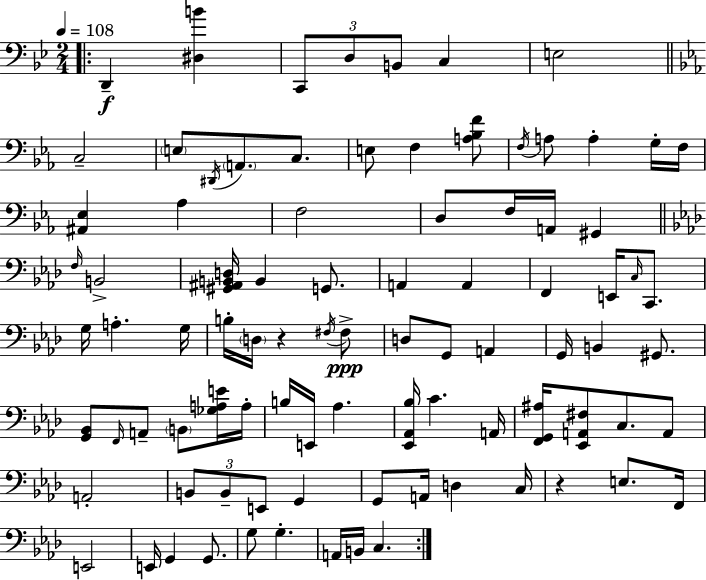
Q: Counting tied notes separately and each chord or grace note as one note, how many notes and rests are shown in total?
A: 89